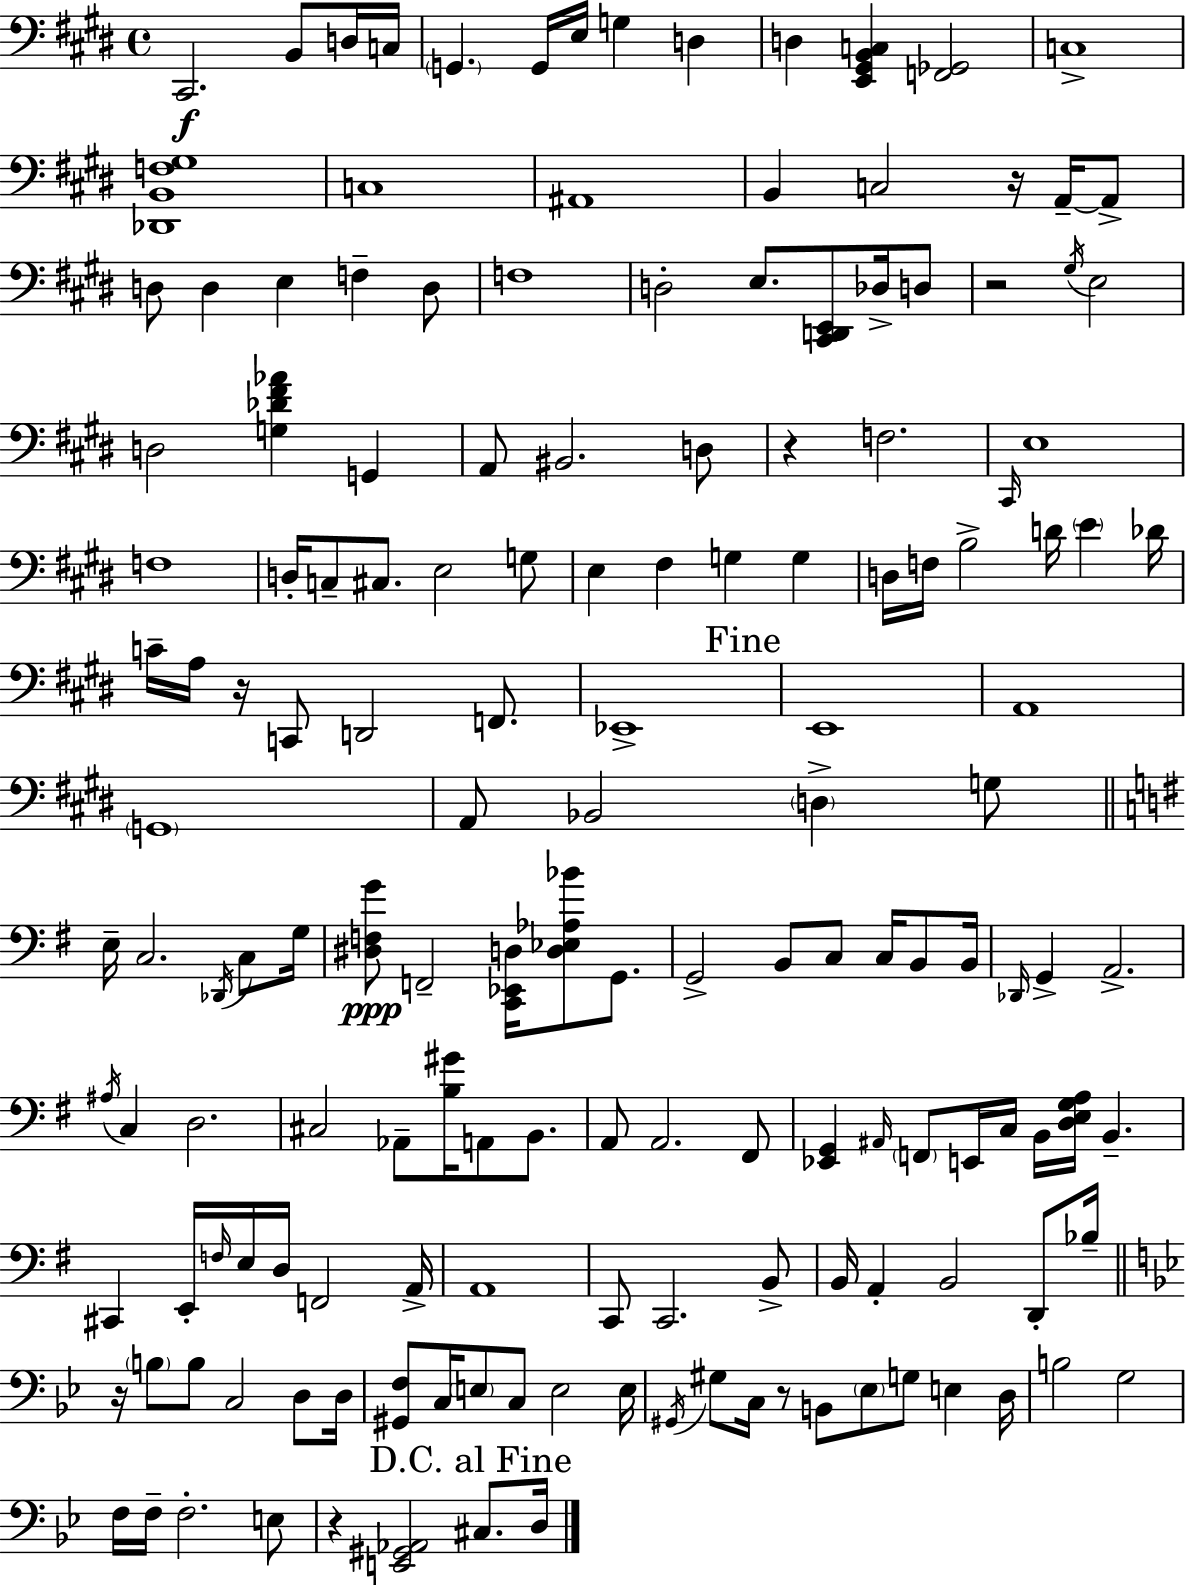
X:1
T:
M:C
L:1/8
K:E clef=bass
!f!C,,6 B,, =D,/2 =C,/2 | =G,,3 =G,,/2 E,/2 =G,2 =D,2 | =D,2 [E,,G,,B,,=C,]2 [=F,,_G,,]4 | !accent!=C,8 |
[_D,,B,,=F,G,]8 | =C,8 | ^A,,8 | B,,2 =C,4 z/2 !tenuto!A,,/2- !accent!A,, |
=D, =D,2 E,2 !tenuto!=F,2 =D, | =F,8 | .=D,4 E,3/2 [C,,=D,,E,,] !accent!_D,/2 =D, | z4 {/G,/2} E,4 |
=D,4 [=G,_DF_A]2 =G,,2 | A,, ^B,,6 =D, | z2 =F,6 | {C,,/2} E,8 |
=F,8 | .=D,/2 !tenuto!=C, ^C,3/2 E,4 =G, | E,2 F,2 =G,2 =G,2 | =D,/2 =F,/2 !accent!B,4 =D/2 E2 _D/2 |
!tenuto!=C/2 A,/2 z/2 =C,, =D,,4 =F,,3/2 | !accent!_E,,8 "^Fine"| E,,8 | A,,8 |
=G,,8 | A,, _B,,4 !accent!=D,2 =G, ||
K:G clef=bass
!tenuto!E,/2 C,6 {/_D,,/2} C, G,/2 | !ppp![^D,=F,G] !tenuto!=F,,4 [C,,_E,,=D,]/2 [=D,_E,_A,_B] G,,3/2 | !accent!G,,4 B,, C, C,/2 B,, B,,/2 | {_D,,/2} !accent!G,,2 !accent!A,,6 |
{/^A,/2} C,2 D,6 | ^C,4 !tenuto!_A,, [B,^G]/2 =A,, B,,3/2 | A,, A,,6 F,, | [_E,,G,,]2 {^A,,/2} =F,, =E,,/2 C,/2 B,,/2 [D,=E,G,=A,]/2 !tenuto!B,,3 |
^C,,2 .E,,/2 {=F,/2} E,/2 D,/2 =F,,4 !accent!A,,/2 | A,,8 | C,, C,,6 !accent!B,, | B,,/2 .A,,2 B,,4 .D,, !tenuto!_B,/2 ||
K:Bb clef=bass
z/2 =B, =B, C,4 D, D,/2 | [^G,,F,] C,/2 =E, C, =E,4 =E,/2 | {/^G,,/2} ^G, C,/2 z =B,, E, =G, =E,2 D,/2 | =B,4 G,4 |
F,/2 !tenuto!F,/2 .F,6 =E, | z2 [=E,,^G,,_A,,]4 ^C,3/2 D,/2 "^D.C. al Fine"|]